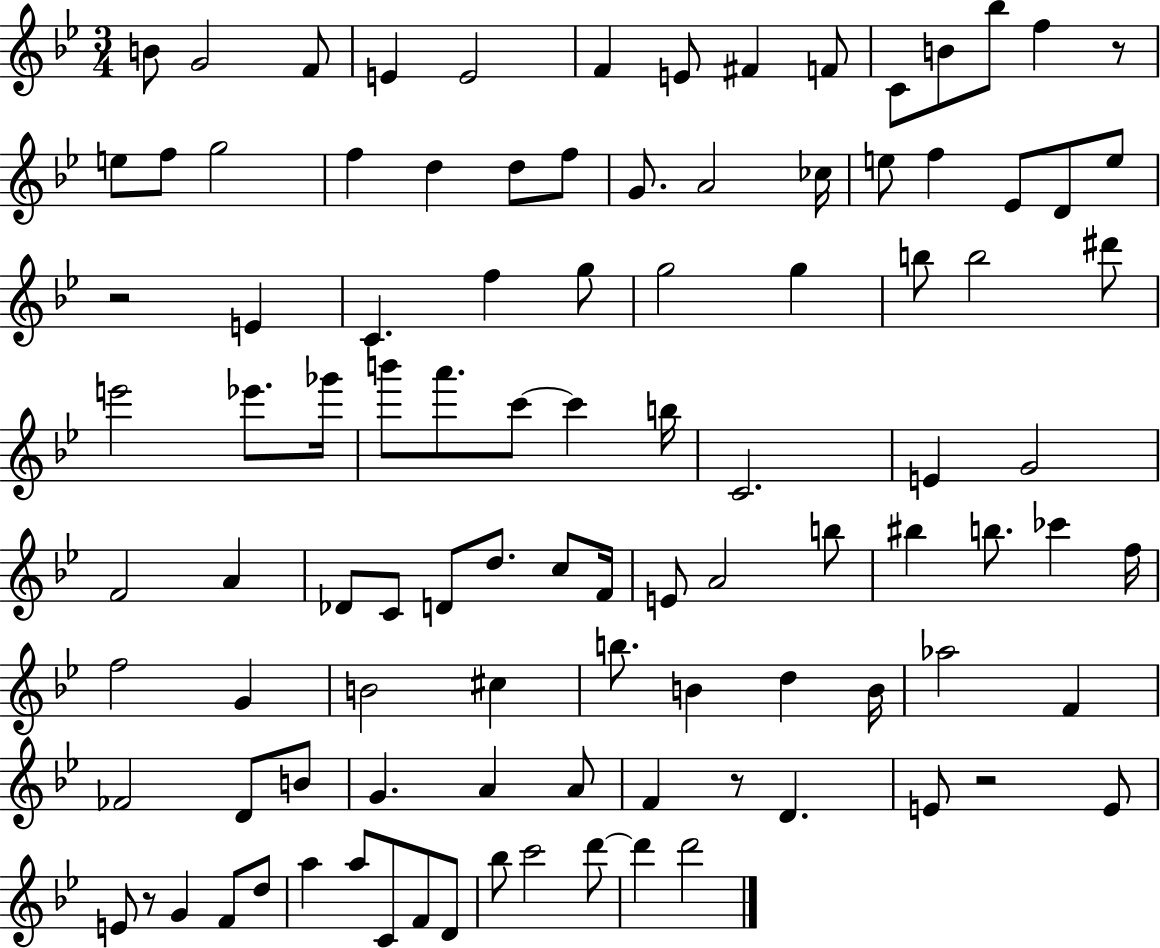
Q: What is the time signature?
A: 3/4